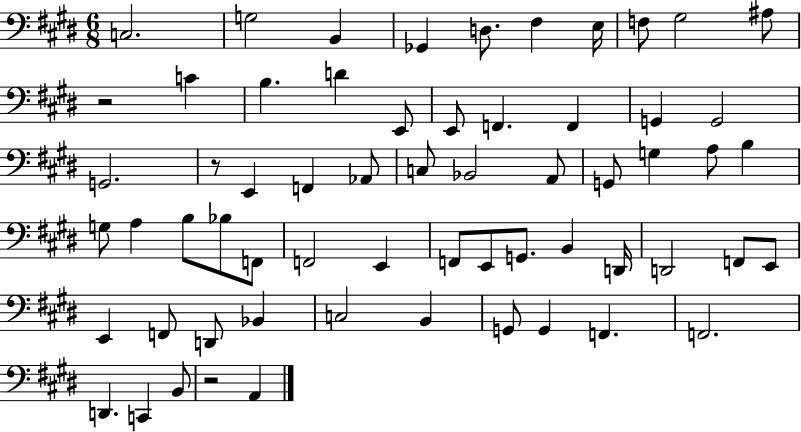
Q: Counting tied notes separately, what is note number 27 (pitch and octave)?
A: G2